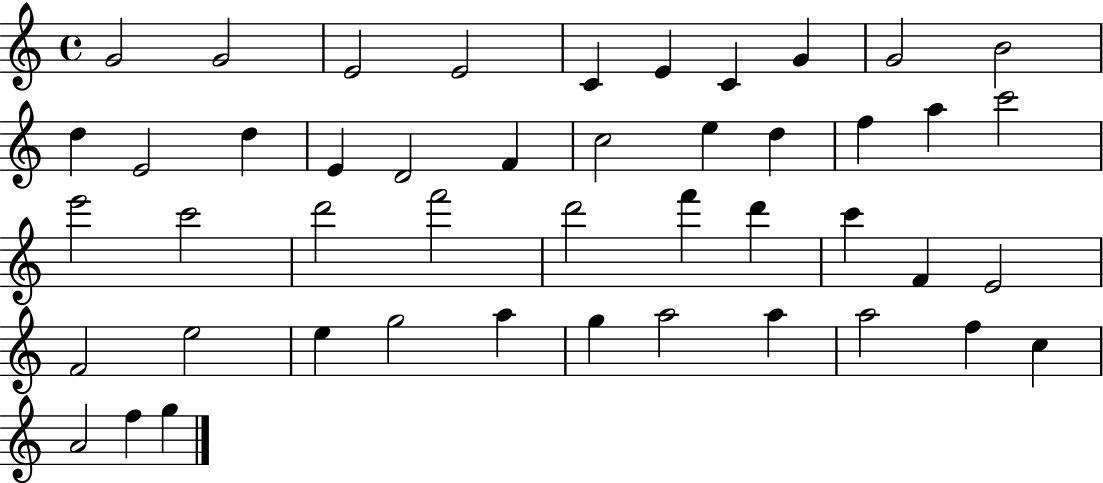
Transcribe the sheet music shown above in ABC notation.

X:1
T:
M:C
L:1/8
K:C
G4 G4 | E4 E4 | C2 E2 C2 G2 | G4 B4 |
d2 E4 d2 | E2 D4 F2 | c4 e2 d2 | f2 a2 c'4 |
e'4 c'4 | d'4 f'4 | d'4 f'2 d'2 | c'2 F2 E4 |
F4 e4 | e2 g4 a2 | g2 a4 a2 | a4 f2 c2 |
A4 f2 g2 |]